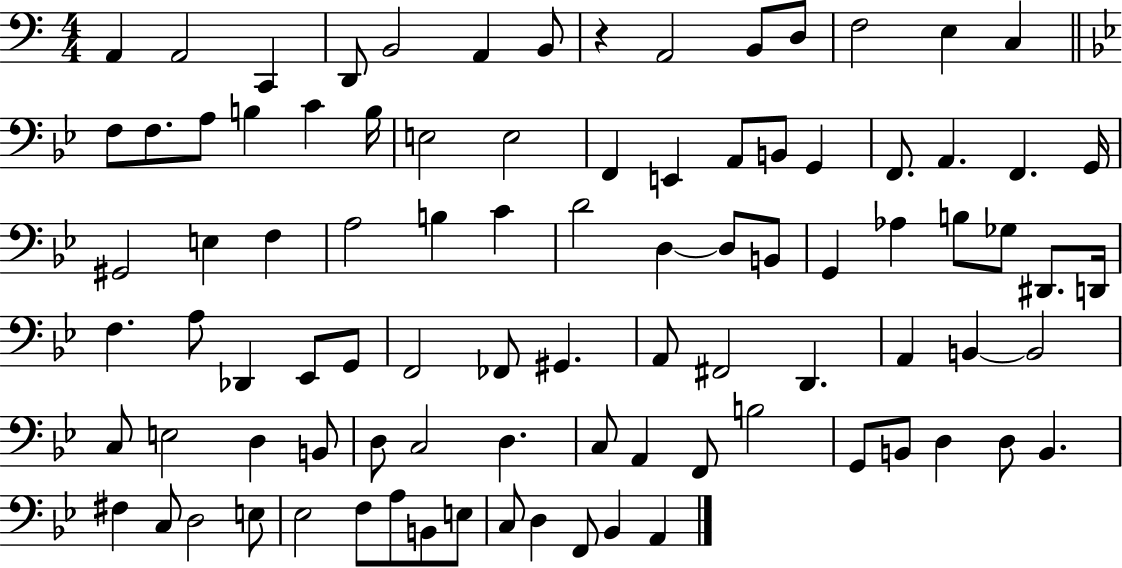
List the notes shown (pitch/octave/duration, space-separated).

A2/q A2/h C2/q D2/e B2/h A2/q B2/e R/q A2/h B2/e D3/e F3/h E3/q C3/q F3/e F3/e. A3/e B3/q C4/q B3/s E3/h E3/h F2/q E2/q A2/e B2/e G2/q F2/e. A2/q. F2/q. G2/s G#2/h E3/q F3/q A3/h B3/q C4/q D4/h D3/q D3/e B2/e G2/q Ab3/q B3/e Gb3/e D#2/e. D2/s F3/q. A3/e Db2/q Eb2/e G2/e F2/h Fb2/e G#2/q. A2/e F#2/h D2/q. A2/q B2/q B2/h C3/e E3/h D3/q B2/e D3/e C3/h D3/q. C3/e A2/q F2/e B3/h G2/e B2/e D3/q D3/e B2/q. F#3/q C3/e D3/h E3/e Eb3/h F3/e A3/e B2/e E3/e C3/e D3/q F2/e Bb2/q A2/q